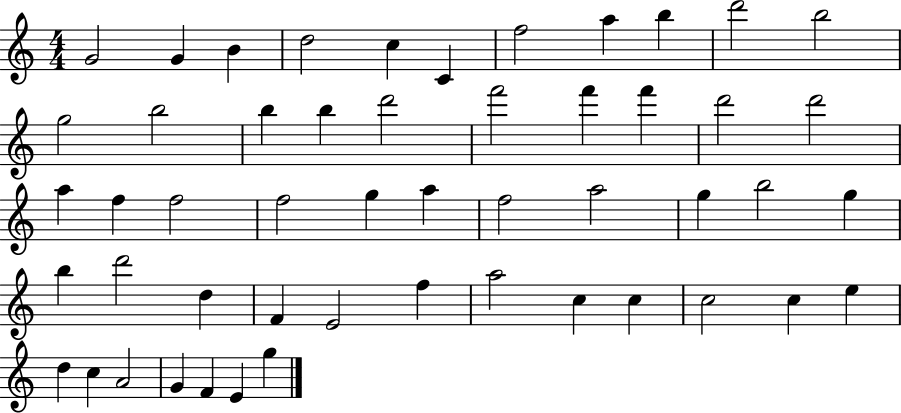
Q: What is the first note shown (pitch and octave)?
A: G4